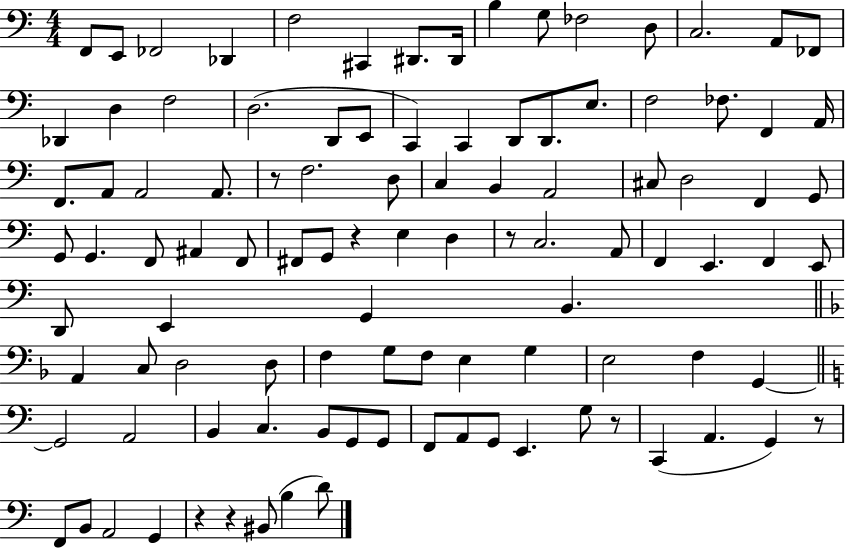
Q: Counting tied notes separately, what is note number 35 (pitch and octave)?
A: F3